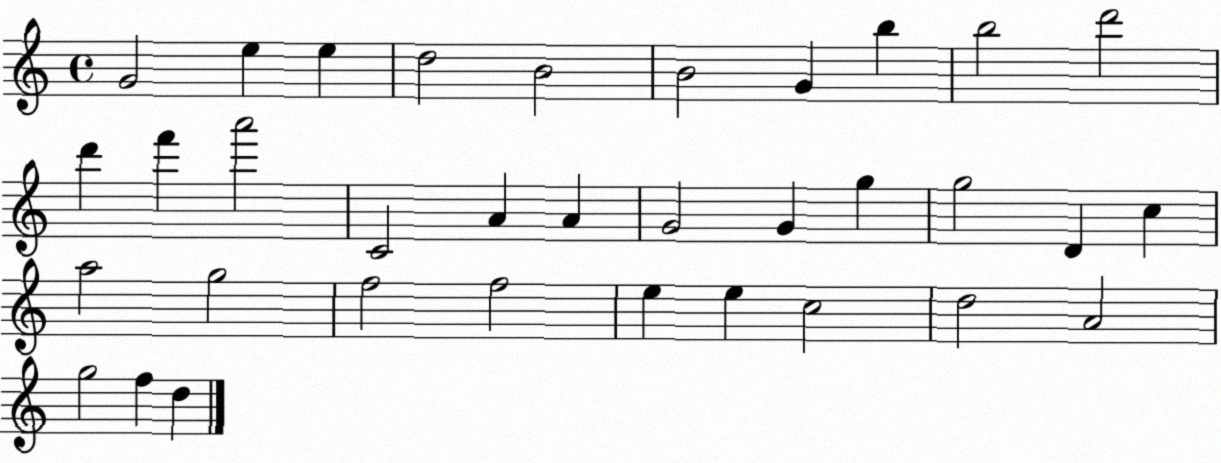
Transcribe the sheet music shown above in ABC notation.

X:1
T:
M:C
L:1/8
K:C
G4 e2 e2 | d4 B4 | B4 G2 b2 | b4 d'4 |
d'2 f'2 a'4 | C4 A2 A2 | G4 G2 g2 | g4 D2 c2 |
a4 g4 | f4 f4 | e2 e2 c4 | d4 A4 |
g4 f2 d2 |]